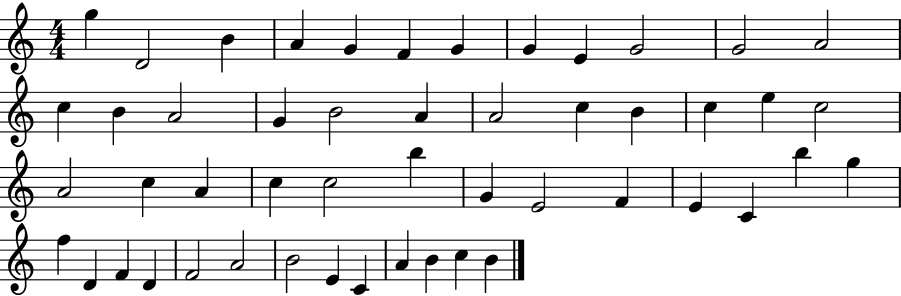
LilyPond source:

{
  \clef treble
  \numericTimeSignature
  \time 4/4
  \key c \major
  g''4 d'2 b'4 | a'4 g'4 f'4 g'4 | g'4 e'4 g'2 | g'2 a'2 | \break c''4 b'4 a'2 | g'4 b'2 a'4 | a'2 c''4 b'4 | c''4 e''4 c''2 | \break a'2 c''4 a'4 | c''4 c''2 b''4 | g'4 e'2 f'4 | e'4 c'4 b''4 g''4 | \break f''4 d'4 f'4 d'4 | f'2 a'2 | b'2 e'4 c'4 | a'4 b'4 c''4 b'4 | \break \bar "|."
}